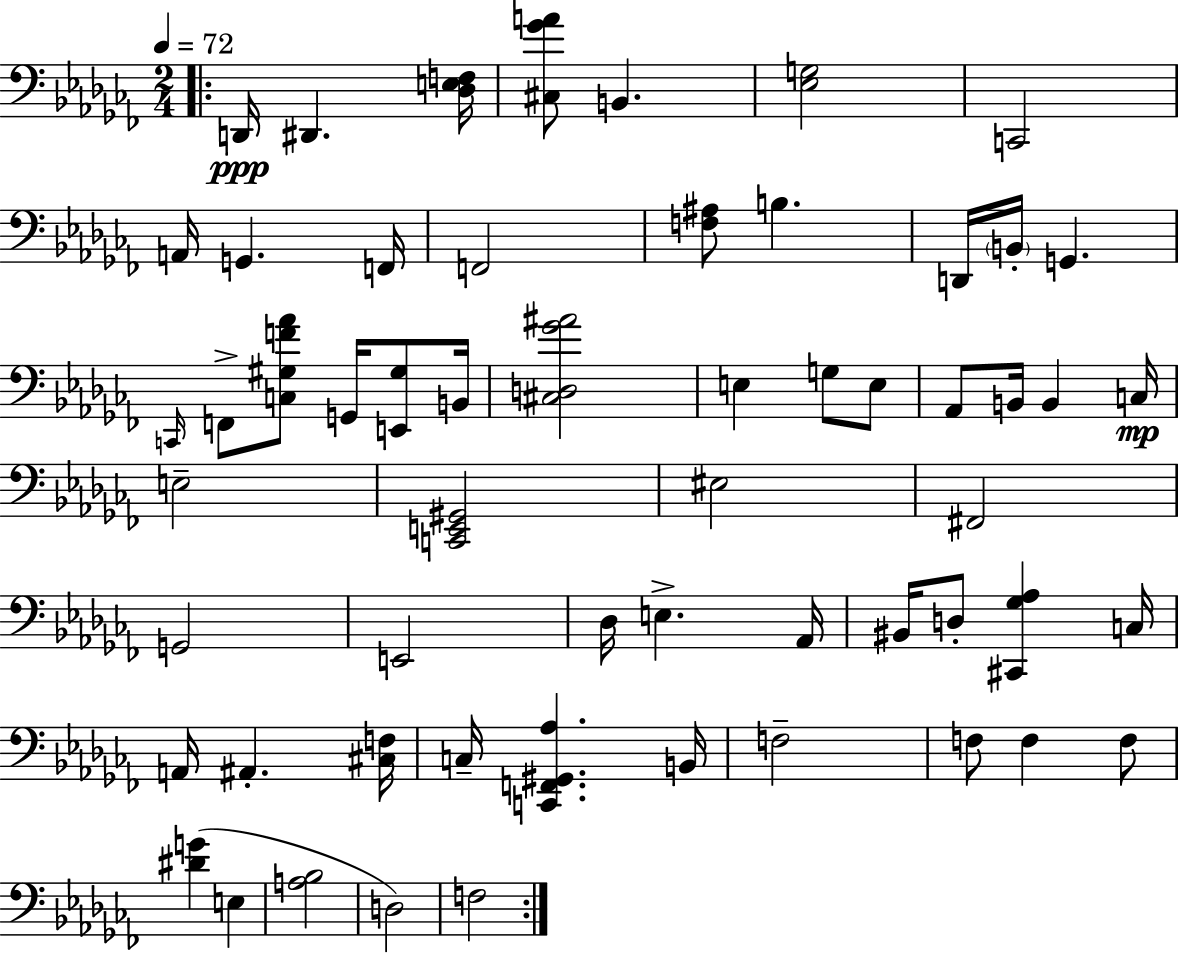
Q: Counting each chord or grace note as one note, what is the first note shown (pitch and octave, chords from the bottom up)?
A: D2